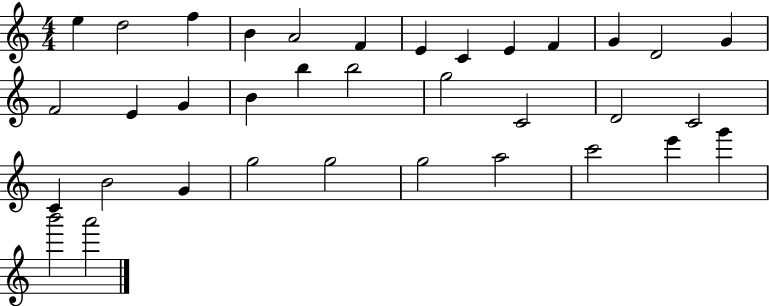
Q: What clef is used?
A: treble